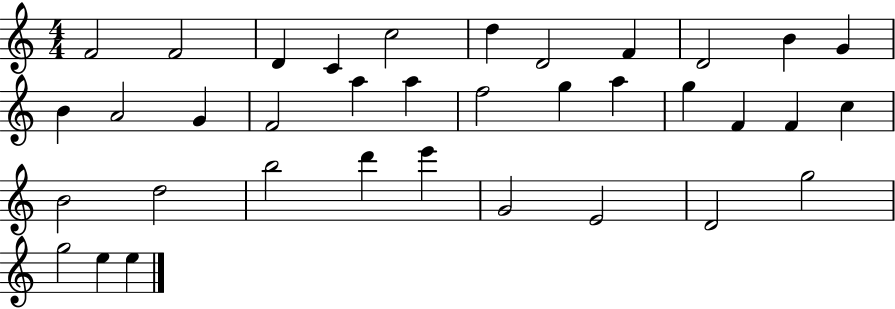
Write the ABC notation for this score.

X:1
T:
M:4/4
L:1/8
K:C
F4 F4 | D2 C2 c4 | d2 D4 F2 | D4 B2 G2 |
B2 A4 G2 | F4 a2 a2 | f4 g2 a2 | g2 F2 F2 c2 |
B4 d4 | b4 d'2 e'2 | G4 E4 | D4 g4 |
g4 e2 e2 |]